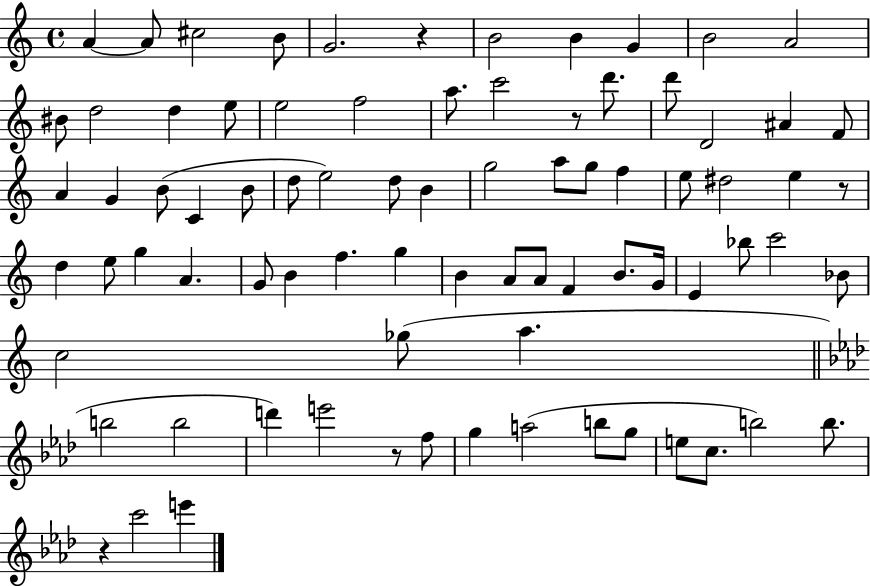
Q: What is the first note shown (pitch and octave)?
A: A4